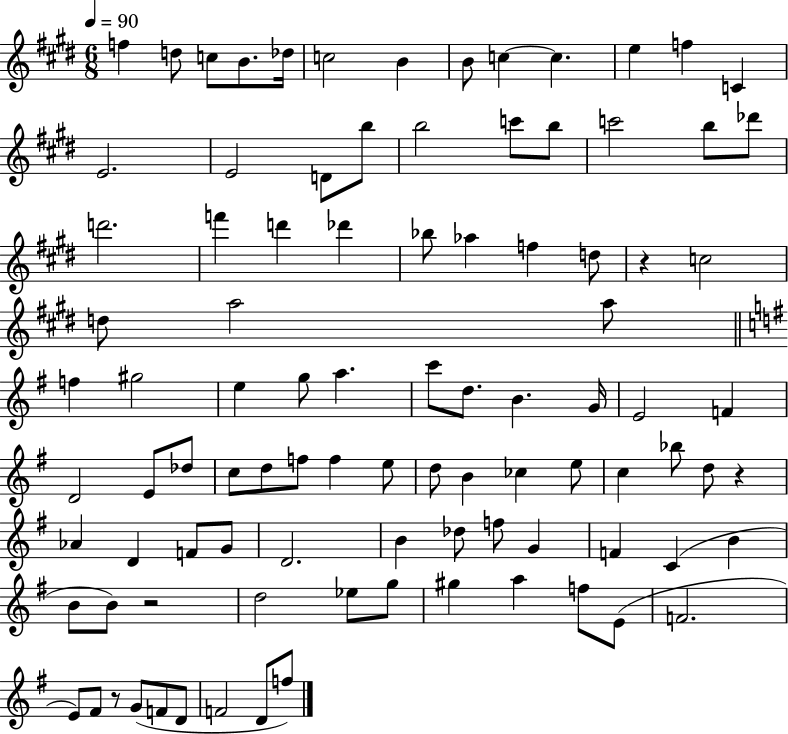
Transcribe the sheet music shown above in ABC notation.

X:1
T:
M:6/8
L:1/8
Q:1/4=90
K:E
=f2 =d =c B3/2 _d/2 | =c4 B2 | B =c2- =c3 | e2 =f2 =C2 |
E6 | E4 =D b | b4 =c' b | =c'4 b _d' |
=d'6 | =f'2 =d'2 _d'2 | _b _a2 =f2 =d | z2 =c4 |
=d a4 a ||
K:G
=f2 ^g4 | e2 g a3 | c' d3/2 B3 G/2 | E4 =F2 |
D4 E _d | c d =f =f2 e | d B2 _c2 e | c2 _b d z2 |
_A2 D2 =F G | D6 | B2 _d =f G2 | =F2 (C2 B2 |
B B) z4 | d4 _e g | ^g2 a2 =f (E | =F6 |
E) F z (G =F D | =F4 D =f) |]